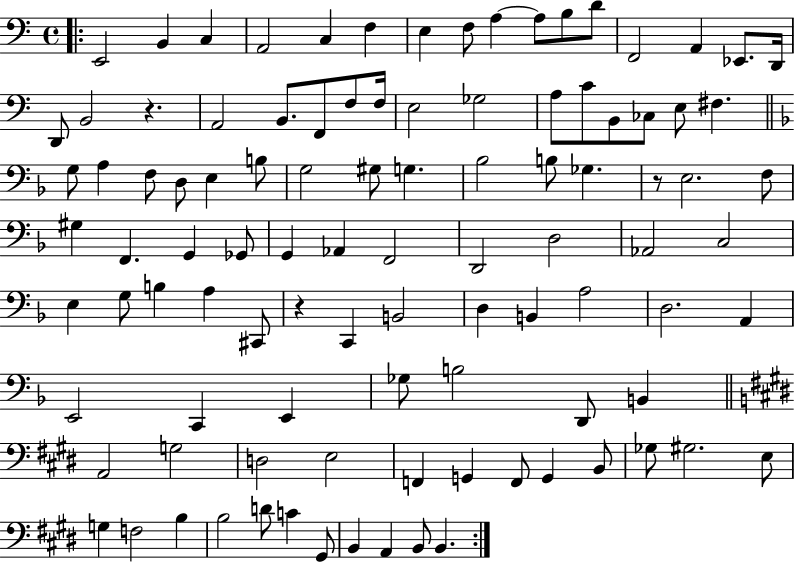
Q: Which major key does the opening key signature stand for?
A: C major